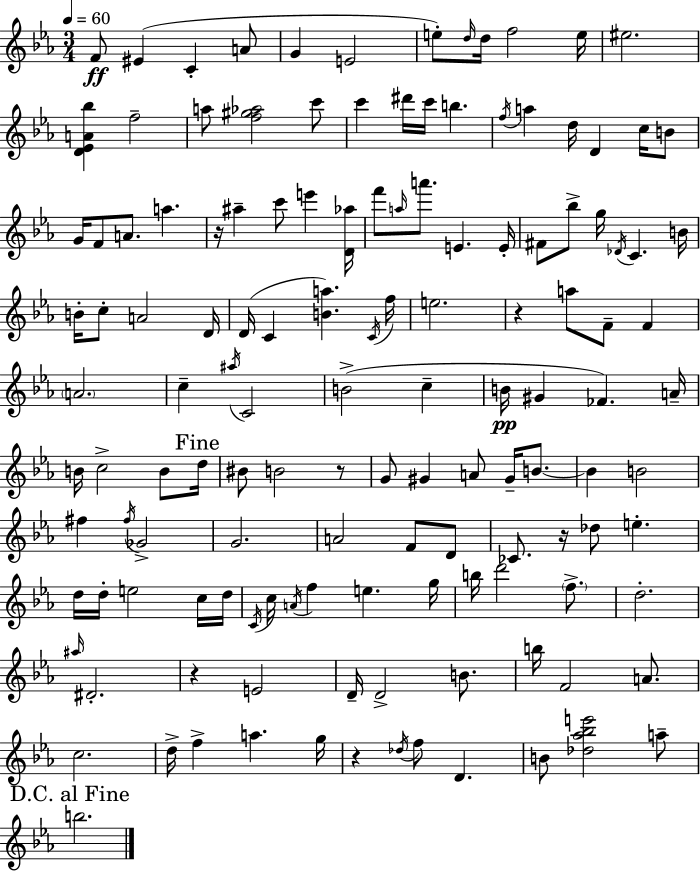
{
  \clef treble
  \numericTimeSignature
  \time 3/4
  \key ees \major
  \tempo 4 = 60
  f'8\ff eis'4( c'4-. a'8 | g'4 e'2 | e''8-.) \grace { d''16 } d''16 f''2 e''16 | eis''2. | \break <d' ees' a' bes''>4 f''2-- | a''8 <f'' gis'' aes''>2 c'''8 | c'''4 dis'''16 c'''16 b''4. | \acciaccatura { f''16 } a''4 d''16 d'4 c''16 b'8 | \break g'16 f'8 a'8. a''4. | r16 ais''4-- c'''8 e'''4 <d' aes''>16 | f'''8 \grace { a''16 } a'''8. e'4. e'16-. | fis'8 bes''8-> g''16 \acciaccatura { des'16 } c'4. b'16 | \break b'16-. c''8-. a'2 d'16 | d'16( c'4 <b' a''>4.) \acciaccatura { c'16 } f''16 | e''2. | r4 a''8 f'8-- f'4 | \break \parenthesize a'2. | c''4-- \acciaccatura { ais''16 } c'2 | b'2->( c''4-- | b'16\pp gis'4 fes'4.) a'16-- | \break b'16 c''2-> b'8 d''16 | \once \override Score.RehearsalMark.break-visibility = #begin-of-line-invisible \once \override Score.RehearsalMark.self-alignment-X = #RIGHT \mark "Fine" bis'8 b'2 r8 | g'8 gis'4 a'8 gis'16-- b'8.~ | b'4 b'2 | \break fis''4 \acciaccatura { fis''16 } ges'2-> | g'2. | a'2 f'8 d'8 | ces'8. r16 des''8 e''4.-. | \break d''16 d''16-. e''2 c''16 d''16 | \acciaccatura { c'16 } c''16 \acciaccatura { a'16 } f''4 e''4. g''16 | b''16 d'''2 \parenthesize f''8.-> | d''2.-. | \break \grace { ais''16 } dis'2.-. | r4 e'2 | d'16-- d'2-> b'8. | b''16 f'2 a'8. | \break c''2. | d''16-> f''4-> a''4. g''16 | r4 \acciaccatura { des''16 } f''8 d'4. | b'8 <des'' aes'' bes'' e'''>2 a''8-- | \break b''2. | \once \override Score.RehearsalMark.break-visibility = #begin-of-line-invisible \once \override Score.RehearsalMark.self-alignment-X = #RIGHT \mark "D.C. al Fine" \bar "|."
}